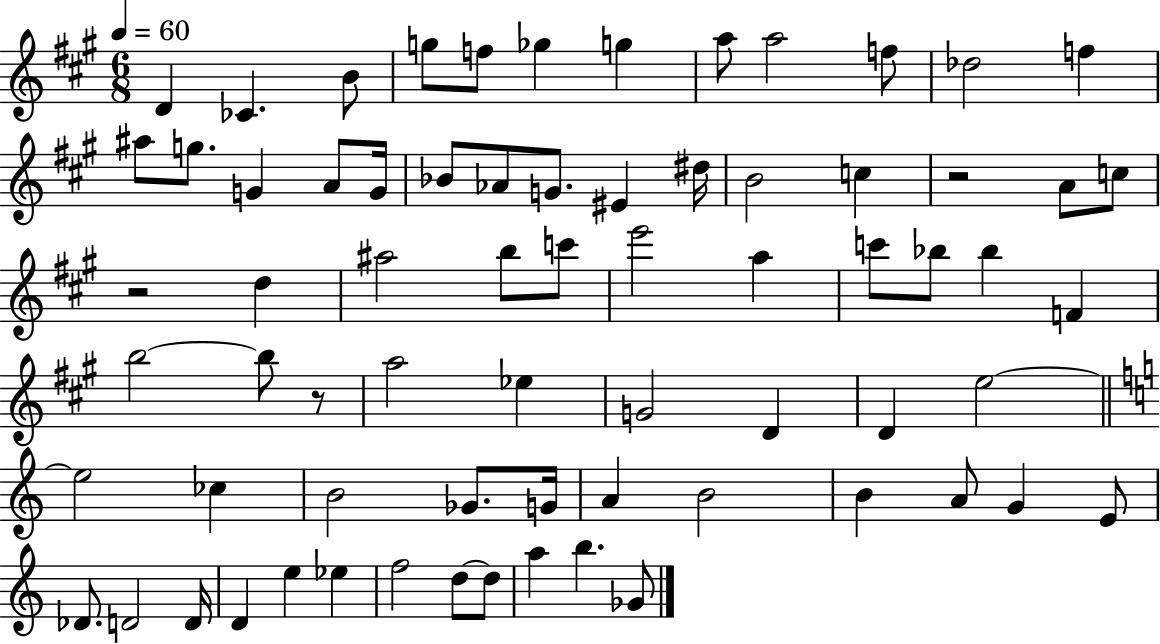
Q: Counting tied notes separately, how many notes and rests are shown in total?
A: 70